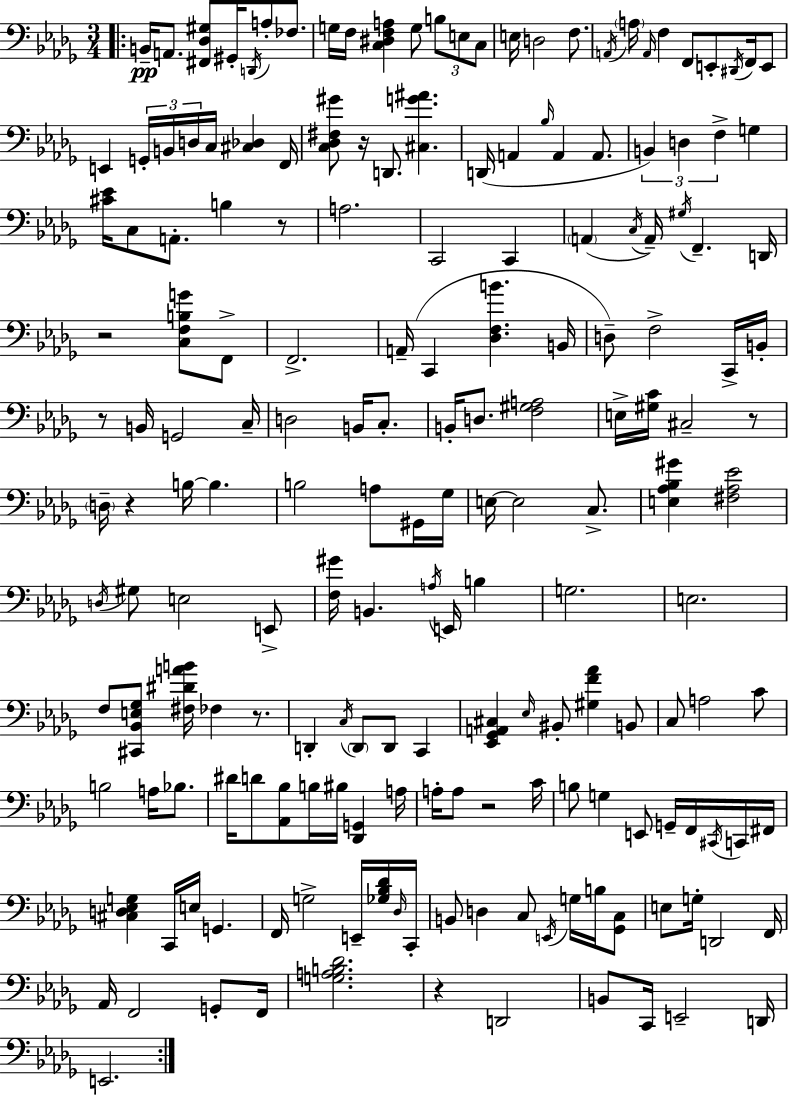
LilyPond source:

{
  \clef bass
  \numericTimeSignature
  \time 3/4
  \key bes \minor
  \repeat volta 2 { \bar ".|:" b,16--\pp a,8. <fis, des gis>8 gis,16-. \acciaccatura { d,16 } a8-. fes8. | g16 f16 <c dis f a>4 g8 \tuplet 3/2 { b8 e8 c8 } | e16 d2 f8. | \acciaccatura { a,16 } \parenthesize a16 \grace { a,16 } f4 f,8 e,8-. \acciaccatura { dis,16 } f,16 e,8 | \break e,4 \tuplet 3/2 { g,16-. b,16 d16 } c16 <cis des>4 f,16 | <c des fis gis'>8 r16 d,8. <cis g' ais'>4. | d,16( a,4 \grace { bes16 } a,4 a,8. | \tuplet 3/2 { b,4) d4 f4-> } g4 | \break <cis' ees'>16 c8 a,8.-. b4 r8 | a2. | c,2 c,4 | \parenthesize a,4( \acciaccatura { c16 } a,16--) \acciaccatura { gis16 } f,4.-- d,16 | \break r2 <c f b g'>8 f,8-> | f,2.-> | a,16--( c,4 <des f b'>4. b,16 | d8--) f2-> c,16-> b,16-. | \break r8 b,16 g,2 c16-- | d2 b,16 c8.-. | b,16-. d8. <f gis a>2 | e16-> <gis c'>16 cis2-- r8 | \break \parenthesize d16-- r4 b16~ b4. | b2 a8 gis,16 ges16 | e16~ e2 c8.-> | <e aes bes gis'>4 <fis aes ees'>2 | \break \acciaccatura { d16 } gis8 e2 e,8-> | <f gis'>16 b,4. \acciaccatura { a16 } e,16 b4 | g2. | e2. | \break f8 <cis, bes, e ges>8 <fis dis' a' b'>16 fes4 r8. | d,4-. \acciaccatura { c16 } \parenthesize d,8 d,8 c,4 | <ees, ges, a, cis>4 \grace { ees16 } bis,8-. <gis f' aes'>4 b,8 | c8 a2 c'8 | \break b2 a16 bes8. | dis'16 d'8 <aes, bes>8 b16 bis16 <des, g,>4 a16 | a16-. a8 r2 c'16 | b8 g4 e,8 g,16-- f,16 \acciaccatura { cis,16 } c,16 fis,16 | \break <cis d ees g>4 c,16 e16 g,4. | f,16 g2-> e,16-- <ges bes des'>16 \grace { des16 } c,16-. | b,8 d4 c8 \acciaccatura { e,16 } g16 b16 <ges, c>8 | e8 g16-. d,2 f,16 | \break aes,16 f,2 g,8-. f,16 | <g a b des'>2. | r4 d,2 | b,8 c,16 e,2-- d,16 | \break e,2. | }
}